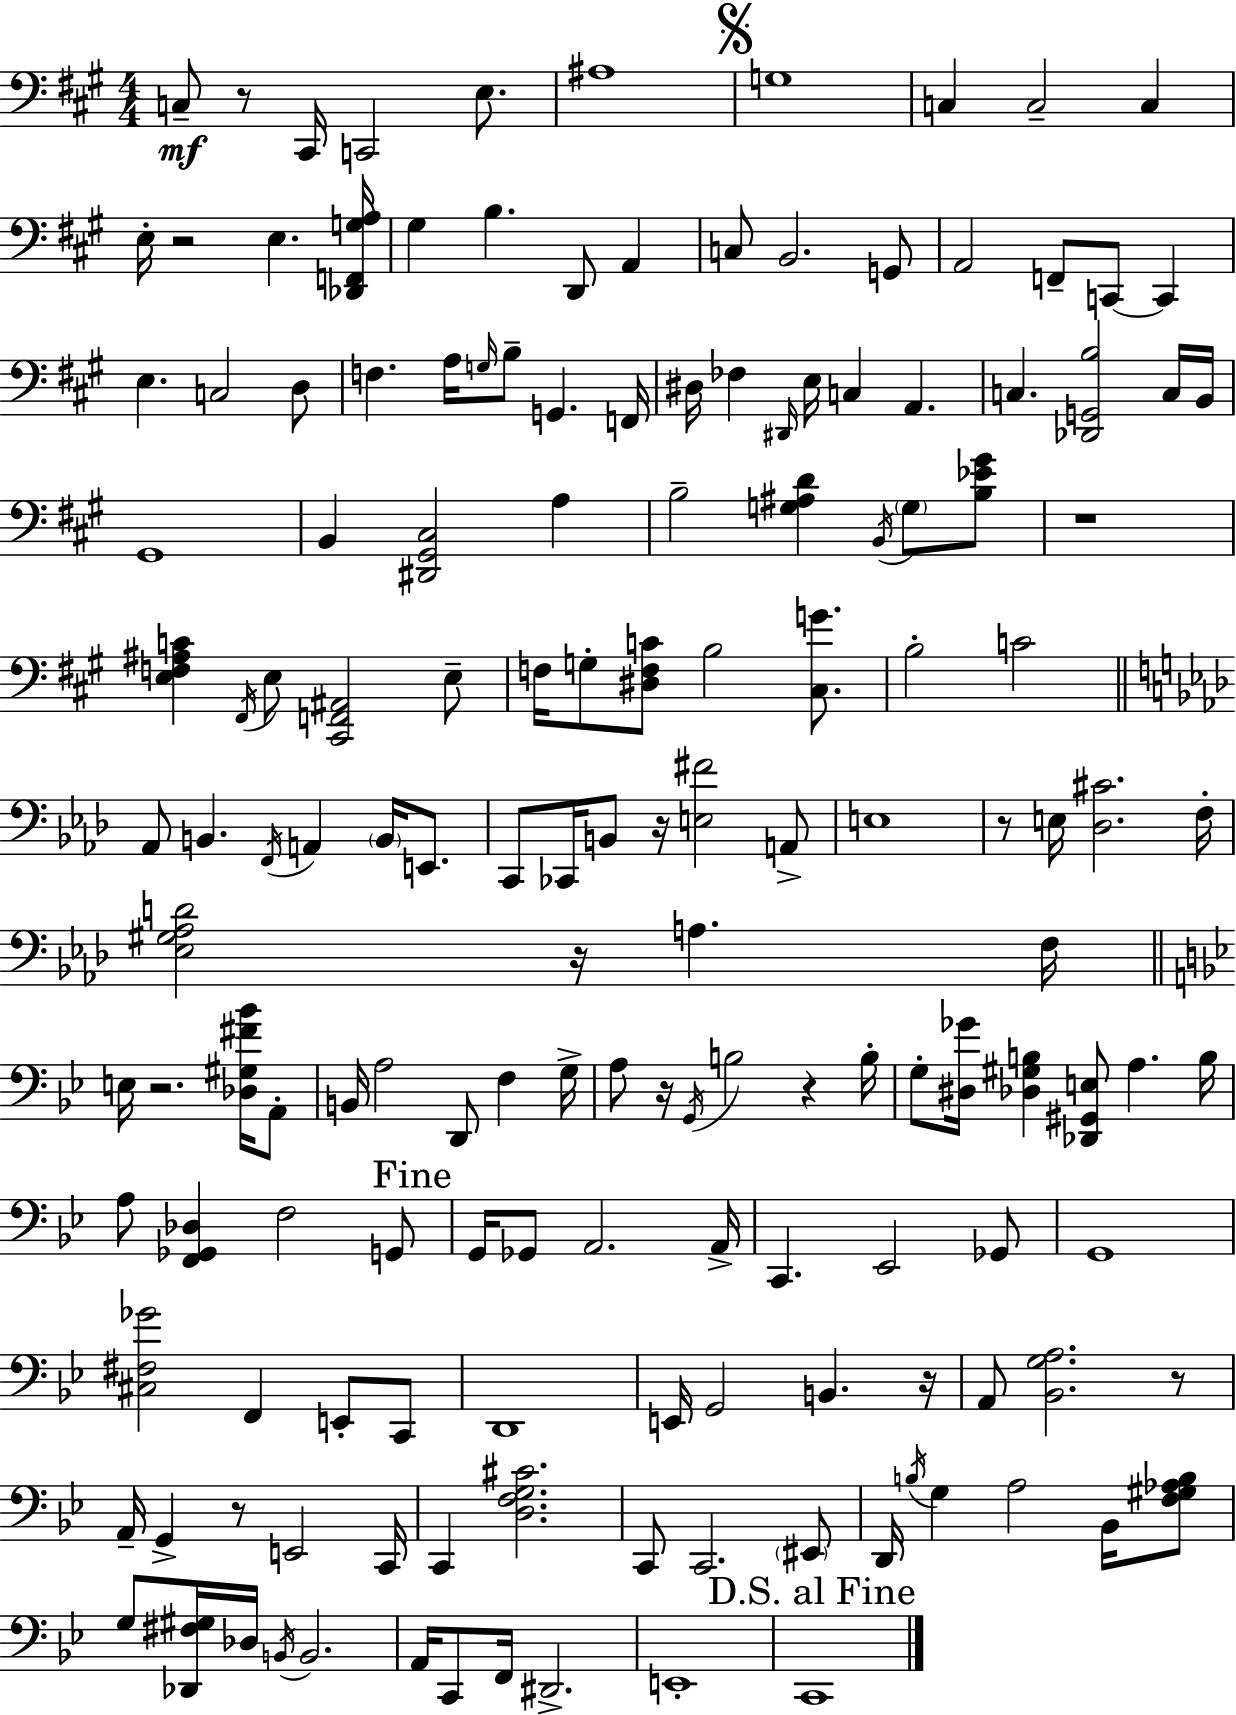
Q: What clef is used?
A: bass